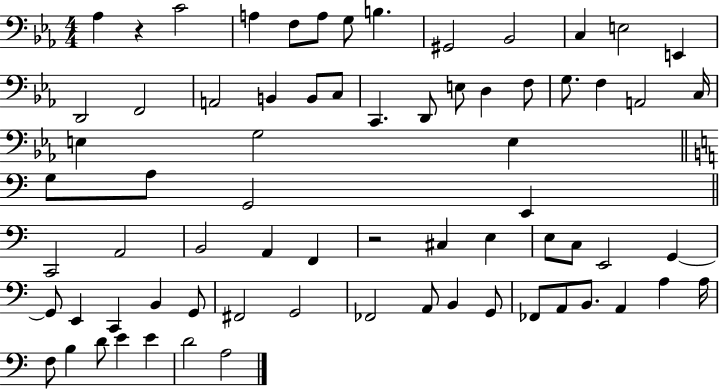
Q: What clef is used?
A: bass